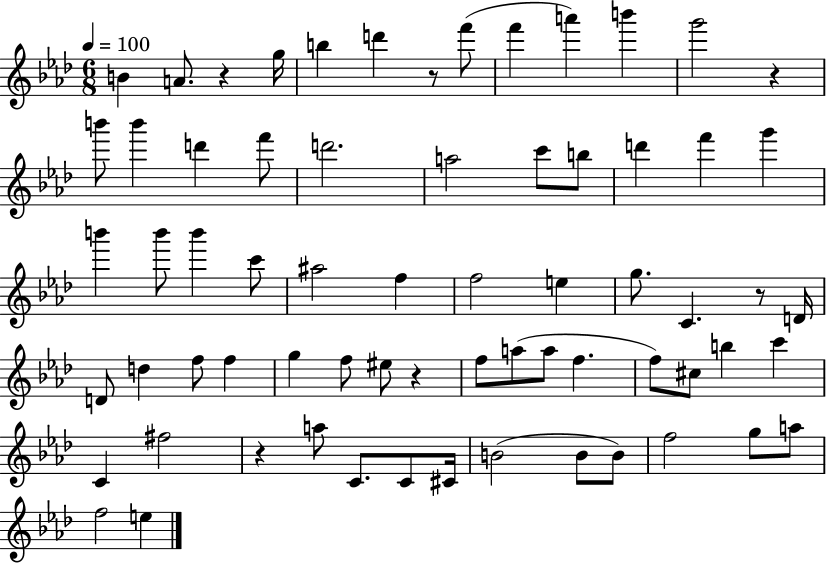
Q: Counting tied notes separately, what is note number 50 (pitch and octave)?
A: A5